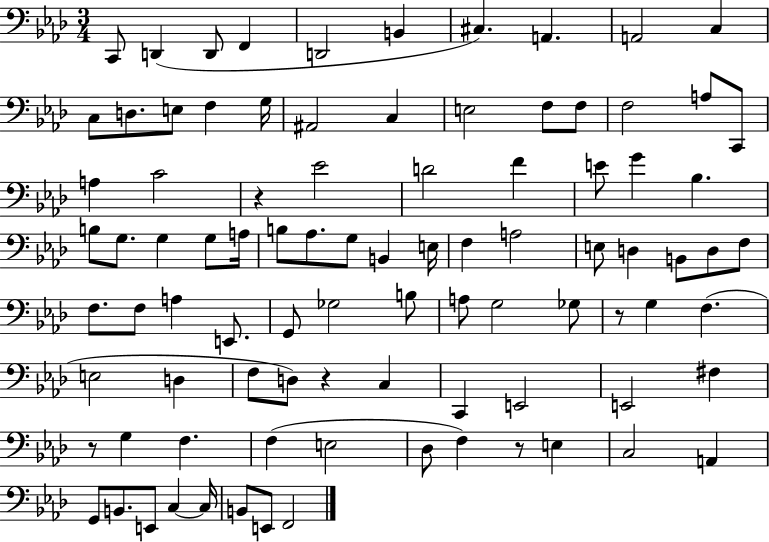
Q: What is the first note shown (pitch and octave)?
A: C2